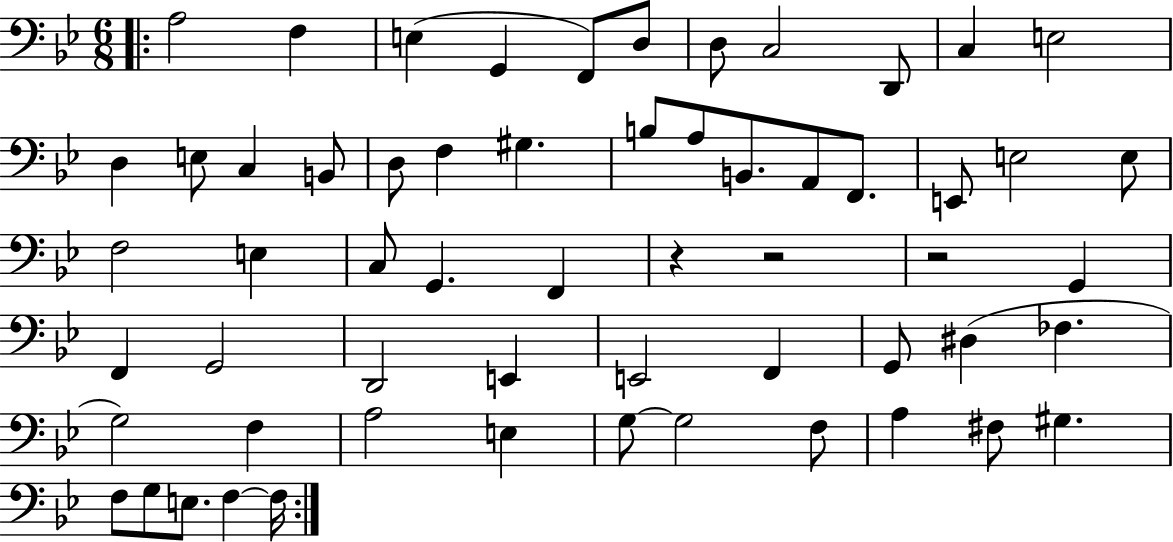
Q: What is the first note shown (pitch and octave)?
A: A3